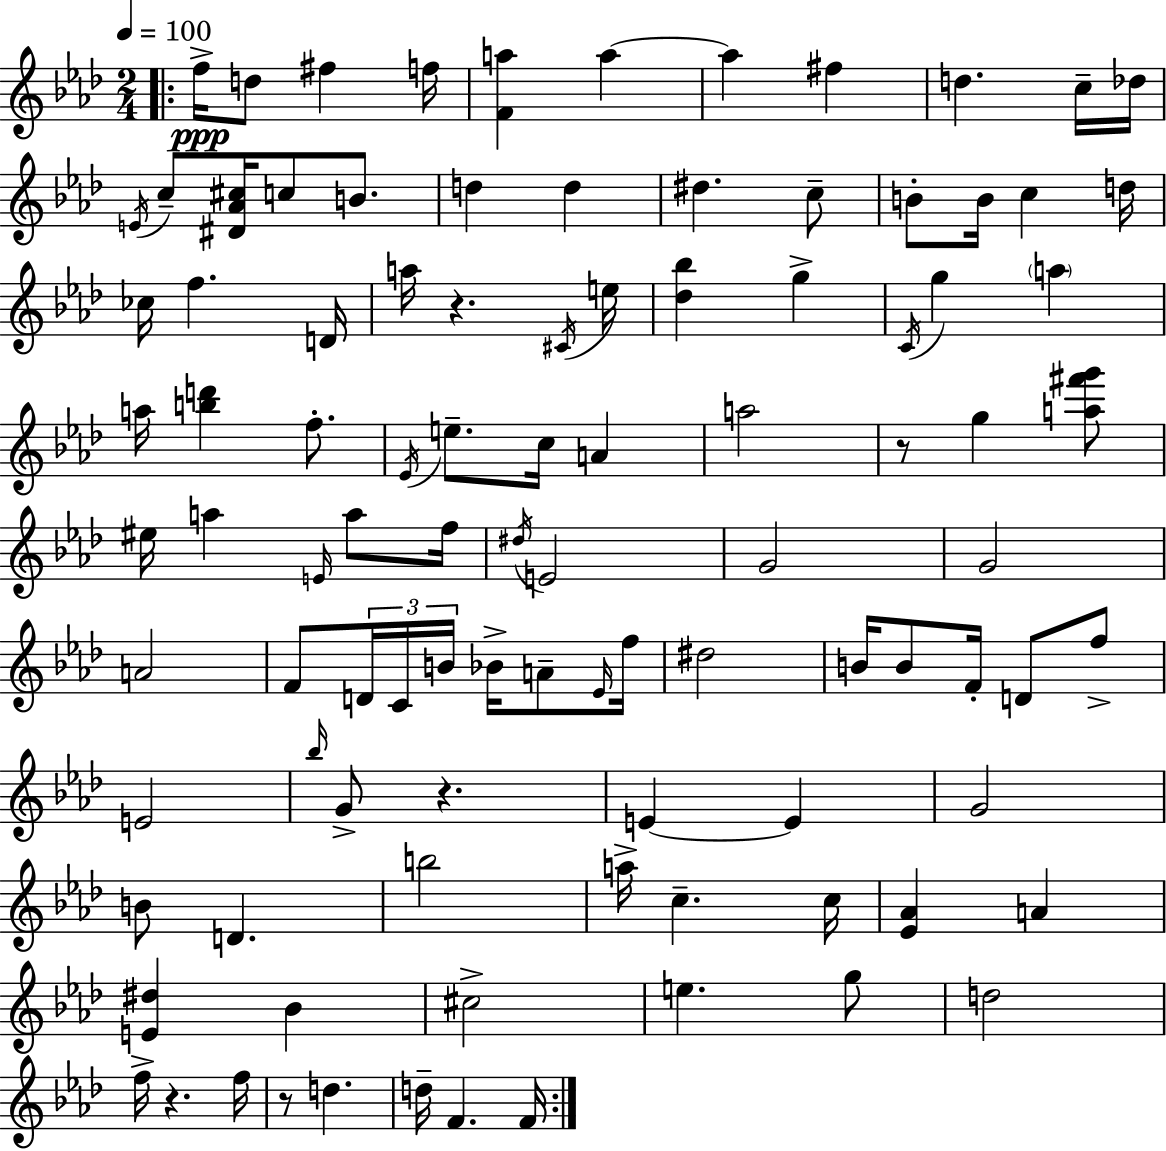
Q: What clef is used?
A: treble